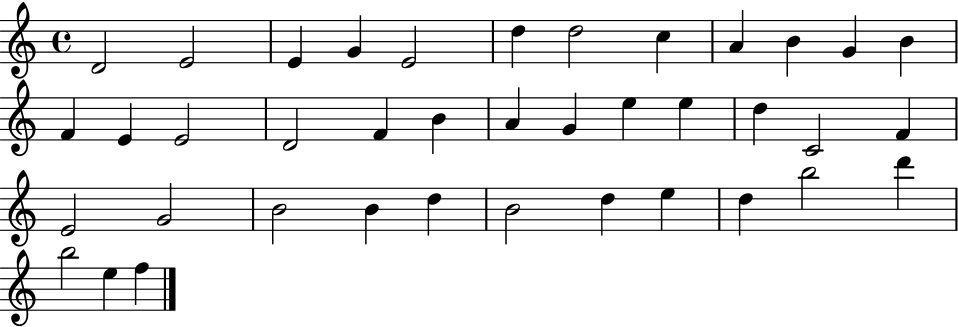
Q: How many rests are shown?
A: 0